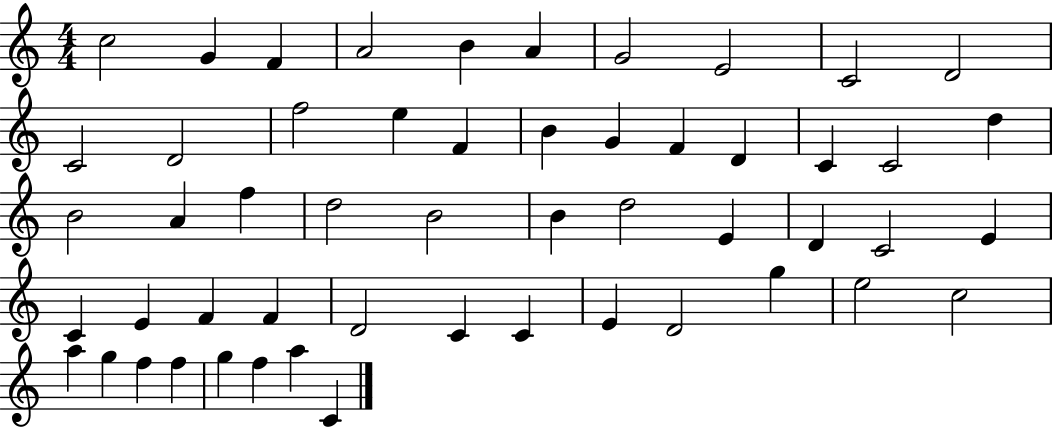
C5/h G4/q F4/q A4/h B4/q A4/q G4/h E4/h C4/h D4/h C4/h D4/h F5/h E5/q F4/q B4/q G4/q F4/q D4/q C4/q C4/h D5/q B4/h A4/q F5/q D5/h B4/h B4/q D5/h E4/q D4/q C4/h E4/q C4/q E4/q F4/q F4/q D4/h C4/q C4/q E4/q D4/h G5/q E5/h C5/h A5/q G5/q F5/q F5/q G5/q F5/q A5/q C4/q